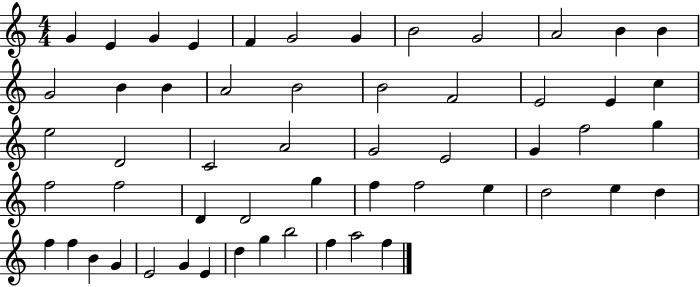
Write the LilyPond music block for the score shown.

{
  \clef treble
  \numericTimeSignature
  \time 4/4
  \key c \major
  g'4 e'4 g'4 e'4 | f'4 g'2 g'4 | b'2 g'2 | a'2 b'4 b'4 | \break g'2 b'4 b'4 | a'2 b'2 | b'2 f'2 | e'2 e'4 c''4 | \break e''2 d'2 | c'2 a'2 | g'2 e'2 | g'4 f''2 g''4 | \break f''2 f''2 | d'4 d'2 g''4 | f''4 f''2 e''4 | d''2 e''4 d''4 | \break f''4 f''4 b'4 g'4 | e'2 g'4 e'4 | d''4 g''4 b''2 | f''4 a''2 f''4 | \break \bar "|."
}